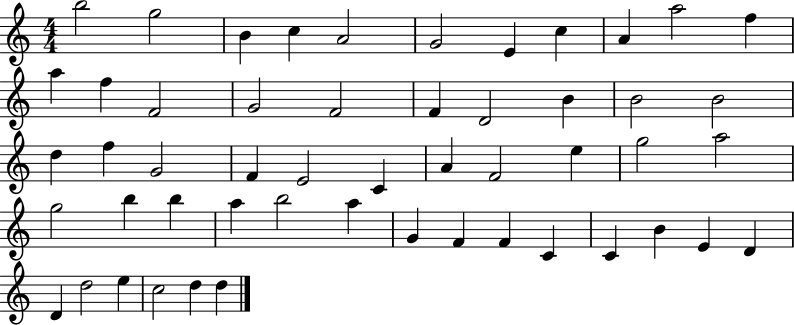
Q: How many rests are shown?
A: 0